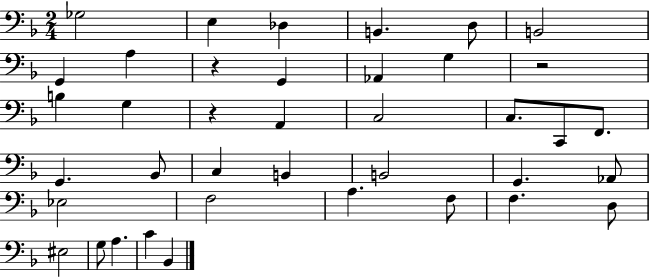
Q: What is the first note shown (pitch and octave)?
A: Gb3